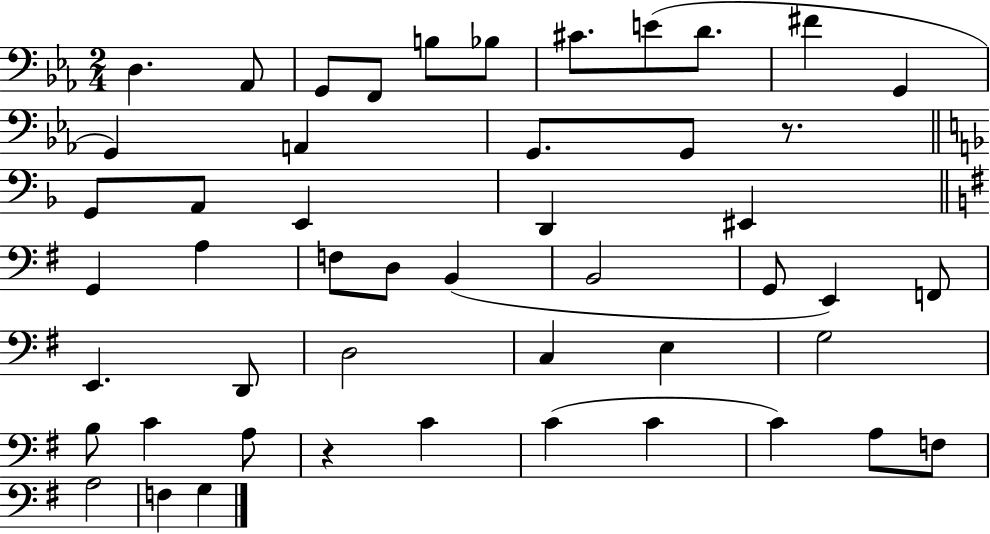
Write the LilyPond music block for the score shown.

{
  \clef bass
  \numericTimeSignature
  \time 2/4
  \key ees \major
  d4. aes,8 | g,8 f,8 b8 bes8 | cis'8. e'8( d'8. | fis'4 g,4 | \break g,4) a,4 | g,8. g,8 r8. | \bar "||" \break \key f \major g,8 a,8 e,4 | d,4 eis,4 | \bar "||" \break \key g \major g,4 a4 | f8 d8 b,4( | b,2 | g,8 e,4) f,8 | \break e,4. d,8 | d2 | c4 e4 | g2 | \break b8 c'4 a8 | r4 c'4 | c'4( c'4 | c'4) a8 f8 | \break a2 | f4 g4 | \bar "|."
}